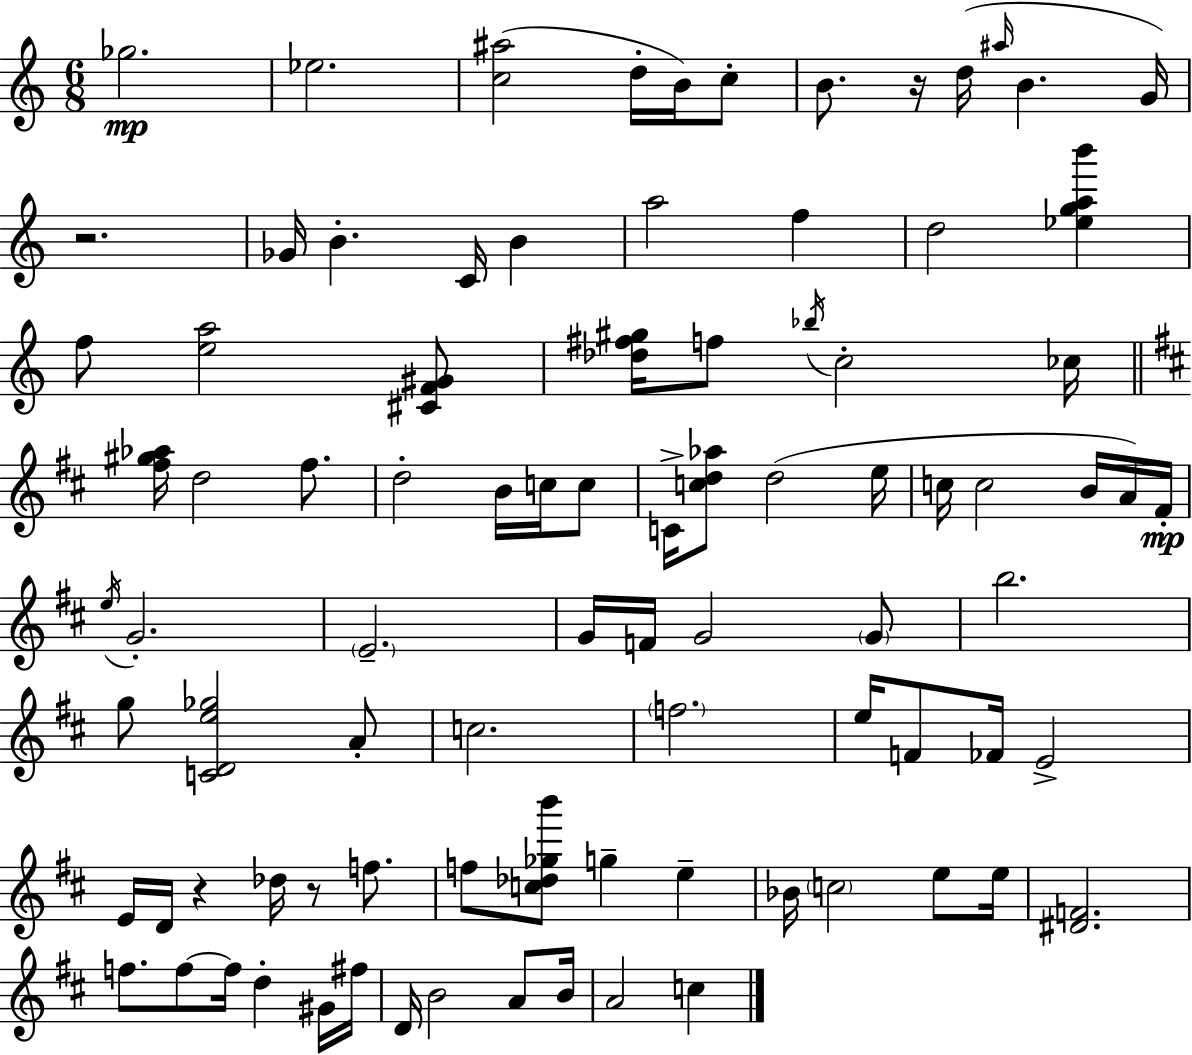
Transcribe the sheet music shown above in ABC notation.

X:1
T:
M:6/8
L:1/8
K:C
!mp!_g6 | _e6 | ([c^a]4 .d/2 B/2) .c | B3/2 z/2 (d/2 {^a/2} B3 G/2) |
z6 | _G/2 .B3 C/2 B2 | a4 f2 | d4 [_egab']2 |
f [ea]4 [^CF^G] | [_d^f^g]/2 =f {/_b/2} .c4 _c/2 ||
K:D
[f^g_a]/2 d4 f3/2 | .d4 B/2 =c/2 =c | !accent!=C/2 [=cd_a] (d4 e/2 | =c/2 =c4 B/2 A/2) !mp!.F/2 |
{/e/2} .G6 | !tenuto!E6 | G/2 =F/2 G4 G | b6 |
g [=CDe_g]4 .A | =c6 | =f6 | e/2 =F _F/2 !accent!E4 |
E/2 D/2 z2 _d/2 z =f3/2 | =f [=c_d_gb'] !tenuto!=g2 !tenuto!e2 | _B/2 =c4 e e/2 | [^D=F]6 |
=f3/2 =f- =f/2 .d2 ^G/2 ^f/2 | D/2 B4 A B/2 | A4 =c2 |]